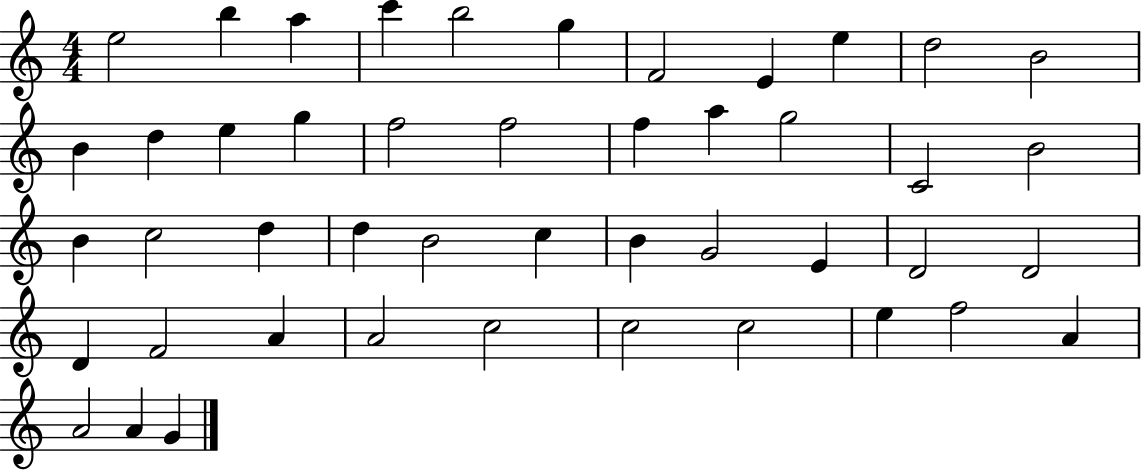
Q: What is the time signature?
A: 4/4